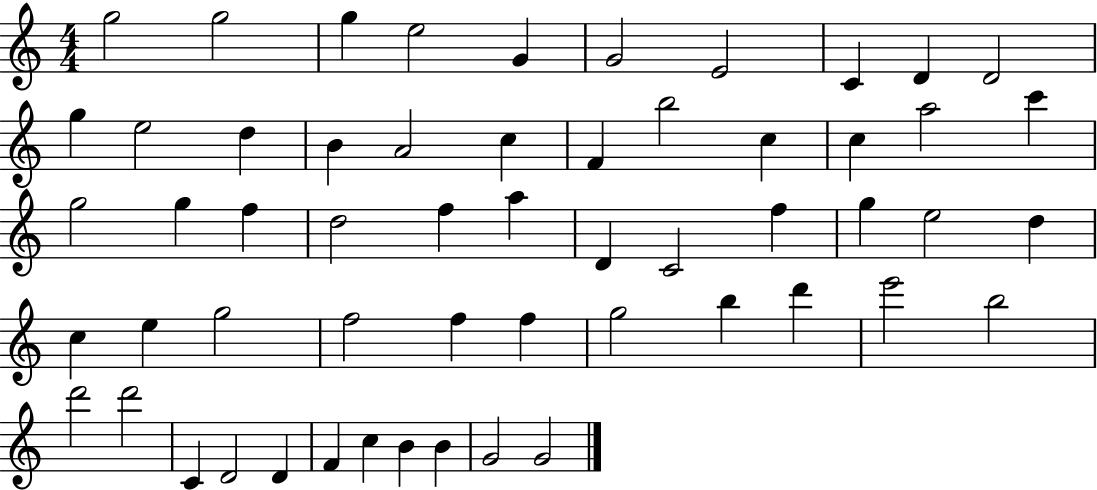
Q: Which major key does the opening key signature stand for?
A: C major